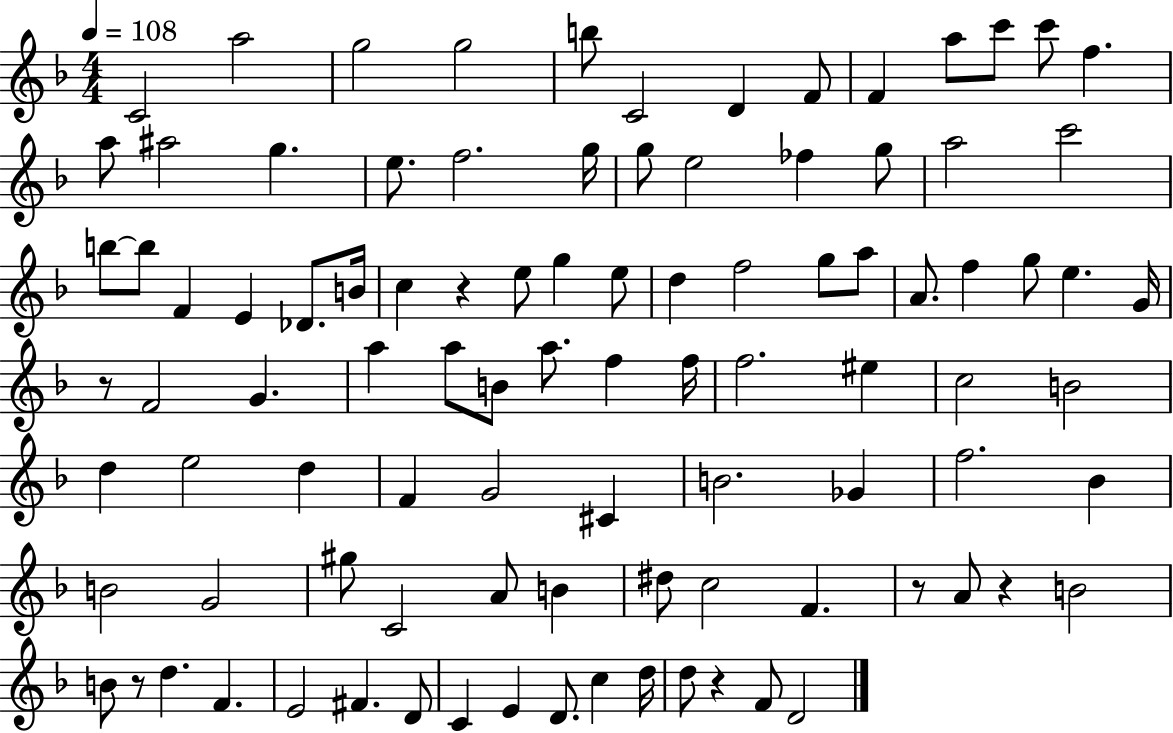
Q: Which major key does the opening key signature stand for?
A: F major